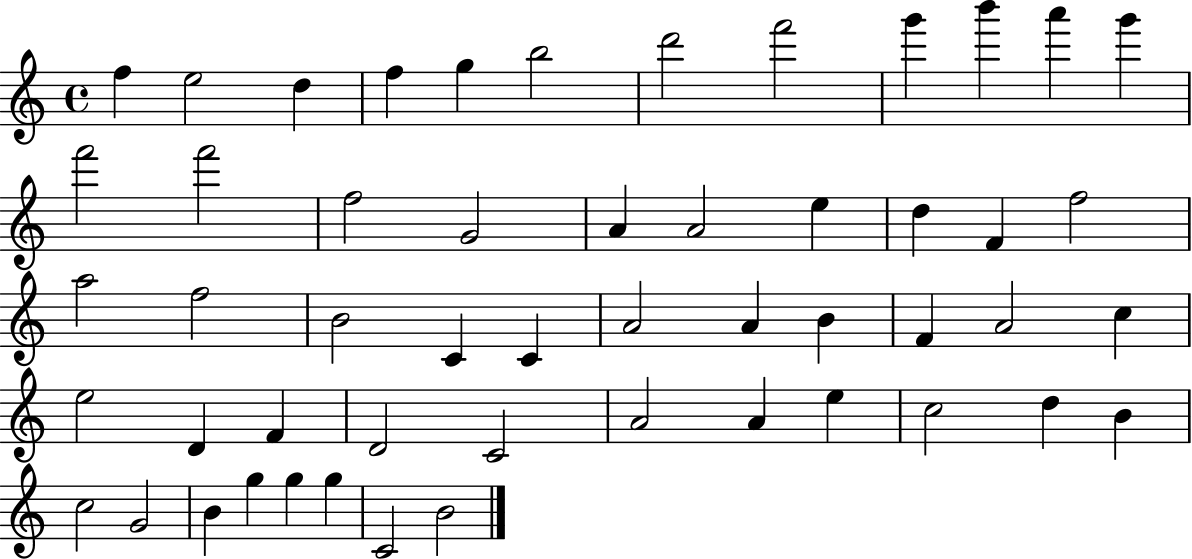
{
  \clef treble
  \time 4/4
  \defaultTimeSignature
  \key c \major
  f''4 e''2 d''4 | f''4 g''4 b''2 | d'''2 f'''2 | g'''4 b'''4 a'''4 g'''4 | \break f'''2 f'''2 | f''2 g'2 | a'4 a'2 e''4 | d''4 f'4 f''2 | \break a''2 f''2 | b'2 c'4 c'4 | a'2 a'4 b'4 | f'4 a'2 c''4 | \break e''2 d'4 f'4 | d'2 c'2 | a'2 a'4 e''4 | c''2 d''4 b'4 | \break c''2 g'2 | b'4 g''4 g''4 g''4 | c'2 b'2 | \bar "|."
}